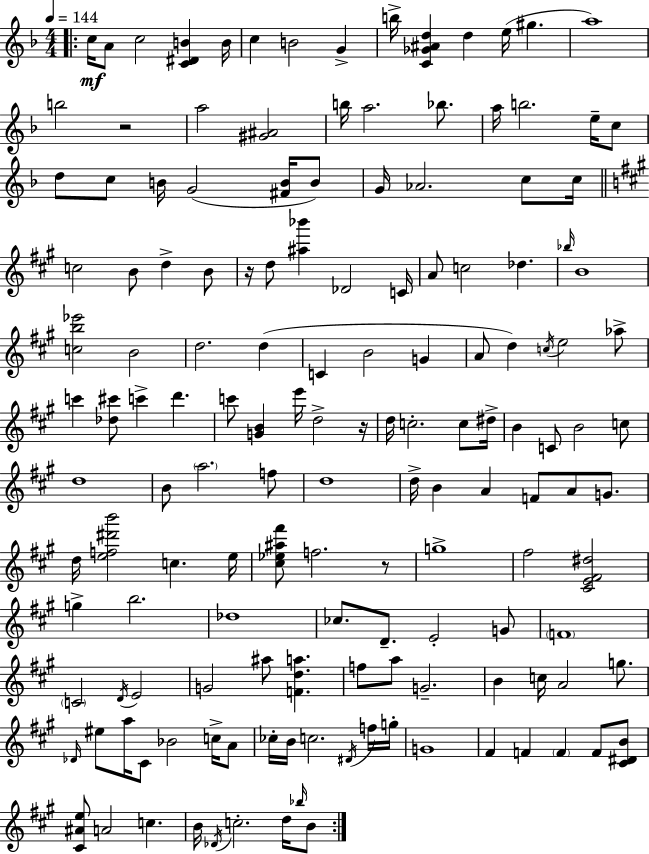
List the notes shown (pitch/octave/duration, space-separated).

C5/s A4/e C5/h [C4,D#4,B4]/q B4/s C5/q B4/h G4/q B5/s [C4,Gb4,A#4,D5]/q D5/q E5/s G#5/q. A5/w B5/h R/h A5/h [G#4,A#4]/h B5/s A5/h. Bb5/e. A5/s B5/h. E5/s C5/e D5/e C5/e B4/s G4/h [F#4,B4]/s B4/e G4/s Ab4/h. C5/e C5/s C5/h B4/e D5/q B4/e R/s D5/e [A#5,Bb6]/q Db4/h C4/s A4/e C5/h Db5/q. {Bb5/s} B4/w [C5,B5,Eb6]/h B4/h D5/h. D5/q C4/q B4/h G4/q A4/e D5/q {C5/s} E5/h Ab5/e C6/q [Db5,C#6]/e C6/q D6/q. C6/e [G4,B4]/q E6/s D5/h R/s D5/s C5/h. C5/e D#5/s B4/q C4/e B4/h C5/e D5/w B4/e A5/h. F5/e D5/w D5/s B4/q A4/q F4/e A4/e G4/e. D5/s [E5,F5,D#6,B6]/h C5/q. E5/s [C#5,Eb5,A#5,F#6]/e F5/h. R/e G5/w F#5/h [C#4,E4,F#4,D#5]/h G5/q B5/h. Db5/w Cb5/e. D4/e. E4/h G4/e F4/w C4/h {D4/s} E4/h G4/h A#5/e [F4,D5,A5]/q. F5/e A5/e G4/h. B4/q C5/s A4/h G5/e. {Db4/s} E#5/e A5/s C#4/e Bb4/h C5/s A4/e Cb5/s B4/s C5/h. {D#4/s} F5/s G5/s G4/w F#4/q F4/q F4/q F4/e [C#4,D#4,B4]/e [C#4,A#4,E5]/e A4/h C5/q. B4/s {Db4/s} C5/h. D5/s {Bb5/s} B4/e